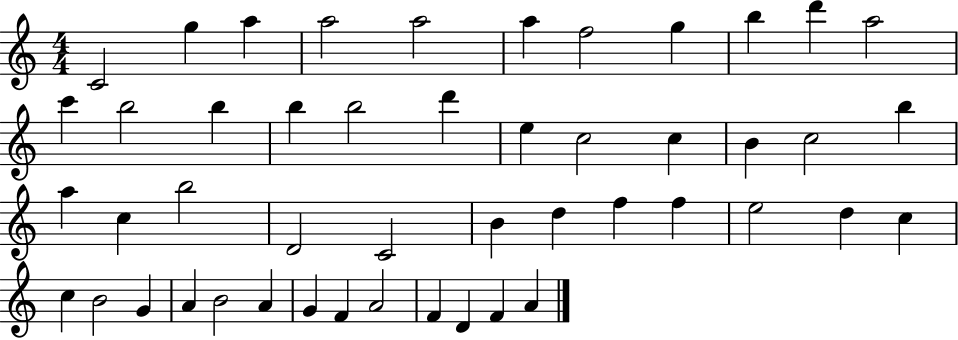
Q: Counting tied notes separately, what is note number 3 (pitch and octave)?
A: A5